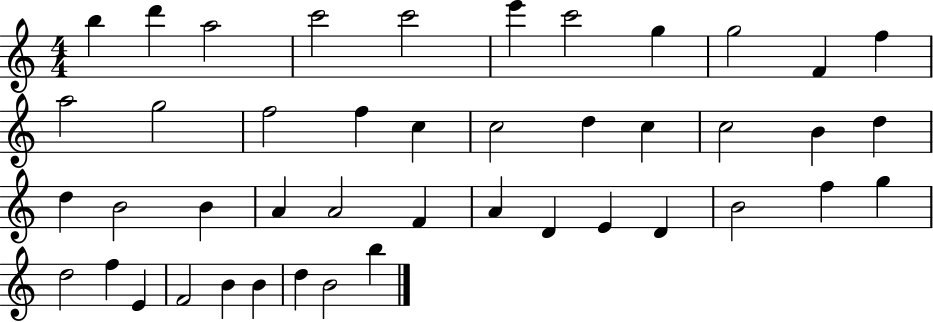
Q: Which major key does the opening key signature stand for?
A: C major